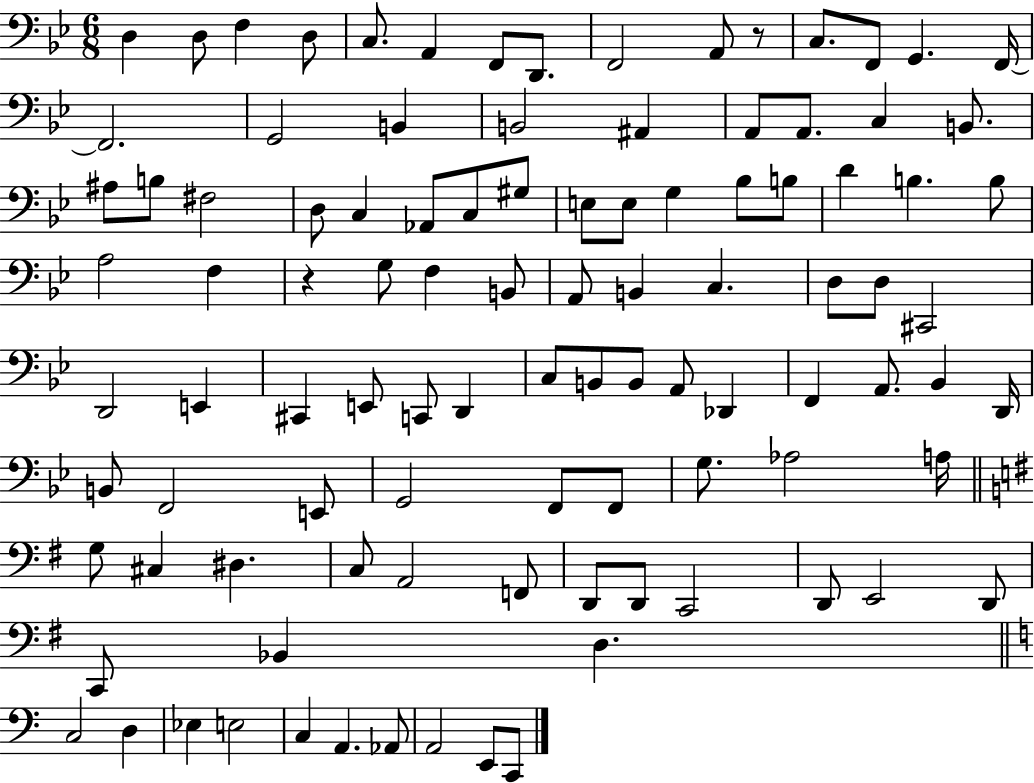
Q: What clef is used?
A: bass